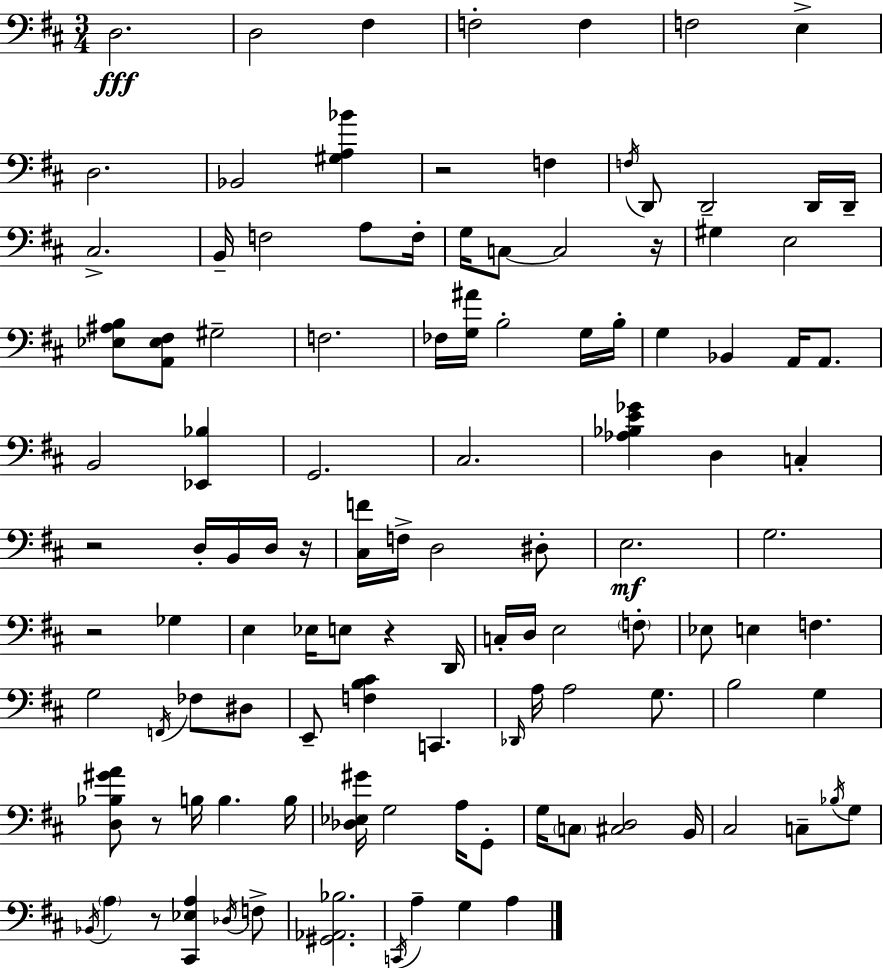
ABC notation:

X:1
T:
M:3/4
L:1/8
K:D clef=bass
!fff!D,6 | D,4 F,2 | .=F,4 =F,2 | =F,4 !accent!E,2 |
D,6 | _B,,4 [^G,A,_B]2 | z4 =F,2 | {/=F,/2} D,, !tenuto!D,,4 D,,/2 !tenuto!D,,/2 |
!accent!C,6 | !tenuto!B,,/2 =F,4 A, .=F,/2 | G,/2 =C,- =C,4 z/2 | ^G,2 E,4 |
[_E,^A,B,] [=A,,_E,F,] !tenuto!^G,4 | =F,6 | _F,/2 [G,^A]/2 .B,4 G,/2 .B,/2 | G,2 _B,,2 A,,/2 A,,3/2 |
B,,4 [_E,,_B,]2 | G,,6 | C,6 | [_A,_B,E_G]2 D,2 .=C,2 |
z4 .D,/2 B,,/2 D,/2 z/2 | [C,=F]/2 !accent!=F,/2 D,4 .^D, | !mf!E,6 | G,6 |
z4 _G,2 | E,2 _E,/2 =E, z2 D,,/2 | .=C,/2 D,/2 E,4 .=F, | _E, =E,2 =F,3 |
G,4 {/=F,,/2} _F, ^D, | !tenuto!E,, [=F,B,C]2 =C,,3 | {_D,,/2} A,/2 A,4 G,3/2 | B,4 G,2 |
[D,_B,^GA] z =B,/2 =B,3 =B,/2 | [_D,_E,^G]/2 =G,4 A,/2 .=G,, | G,/2 =C, [^C,D,]4 B,,/2 | C,4 !tenuto!=C, {/_B,/2} G, |
{/_B,,/2} A,2 z [C,,_E,A,]2 {/_D,/2} !accent!=F, | [^G,,_A,,_B,]6 | {/=C,,/2} !tenuto!A,2 G,2 A,2 |]